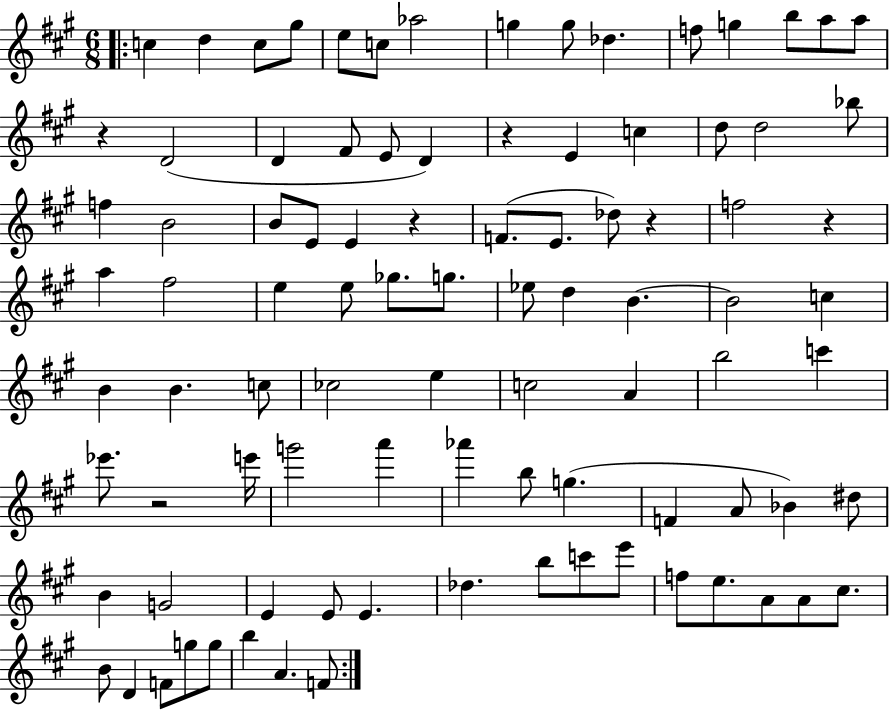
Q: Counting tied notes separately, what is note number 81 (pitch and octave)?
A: D4